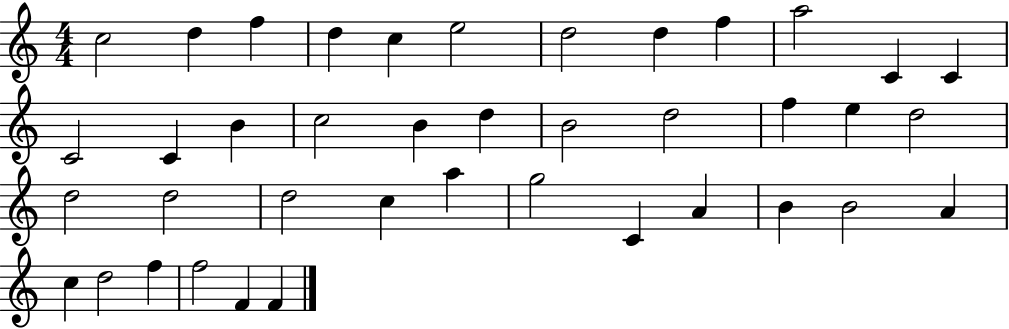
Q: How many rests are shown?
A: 0